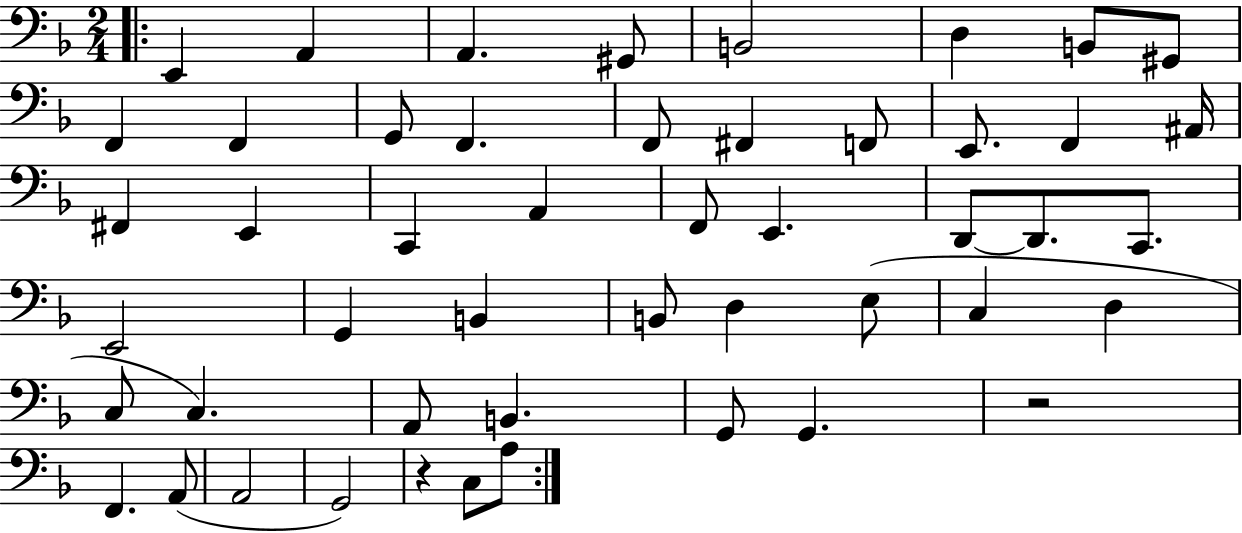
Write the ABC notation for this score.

X:1
T:
M:2/4
L:1/8
K:F clef=bass
|: E,,2 A,,2 | A,,3 ^G,, | =B,,4 | D,2 =B,, ^G,, |
F,,2 F,,2 | G,, F,,3 | F,, ^F,,2 =F,, | E,,3/2 F,,2 ^A,,/2 |
^F,,2 E,,2 | C,,2 A,,2 | F,, E,,3 | D,,- D,,3/2 C,,3/2 |
E,,4 | G,,2 =B,,2 | =B,, D,2 (E, | C,2 D,2 |
C, C,3) | A,, =B,,3 | G,, G,,3 | z4 |
F,,3 (A,, | A,,4 | G,,4) | z2 C, A, :|